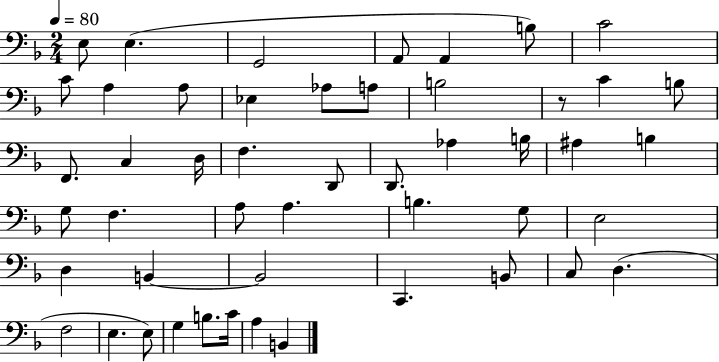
{
  \clef bass
  \numericTimeSignature
  \time 2/4
  \key f \major
  \tempo 4 = 80
  e8 e4.( | g,2 | a,8 a,4 b8) | c'2 | \break c'8 a4 a8 | ees4 aes8 a8 | b2 | r8 c'4 b8 | \break f,8. c4 d16 | f4. d,8 | d,8. aes4 b16 | ais4 b4 | \break g8 f4. | a8 a4. | b4. g8 | e2 | \break d4 b,4~ | b,2 | c,4. b,8 | c8 d4.( | \break f2 | e4. e8) | g4 b8. c'16 | a4 b,4 | \break \bar "|."
}